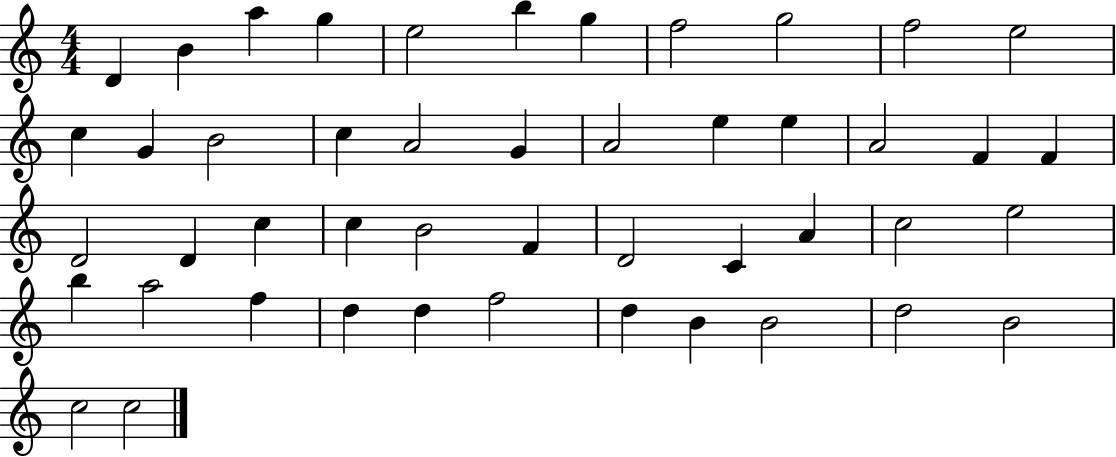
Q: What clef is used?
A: treble